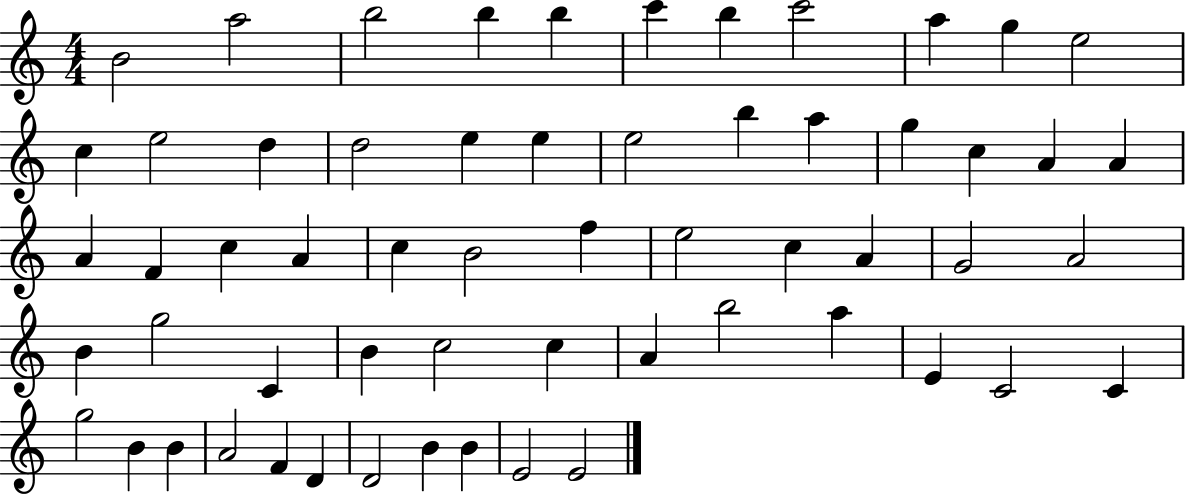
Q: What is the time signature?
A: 4/4